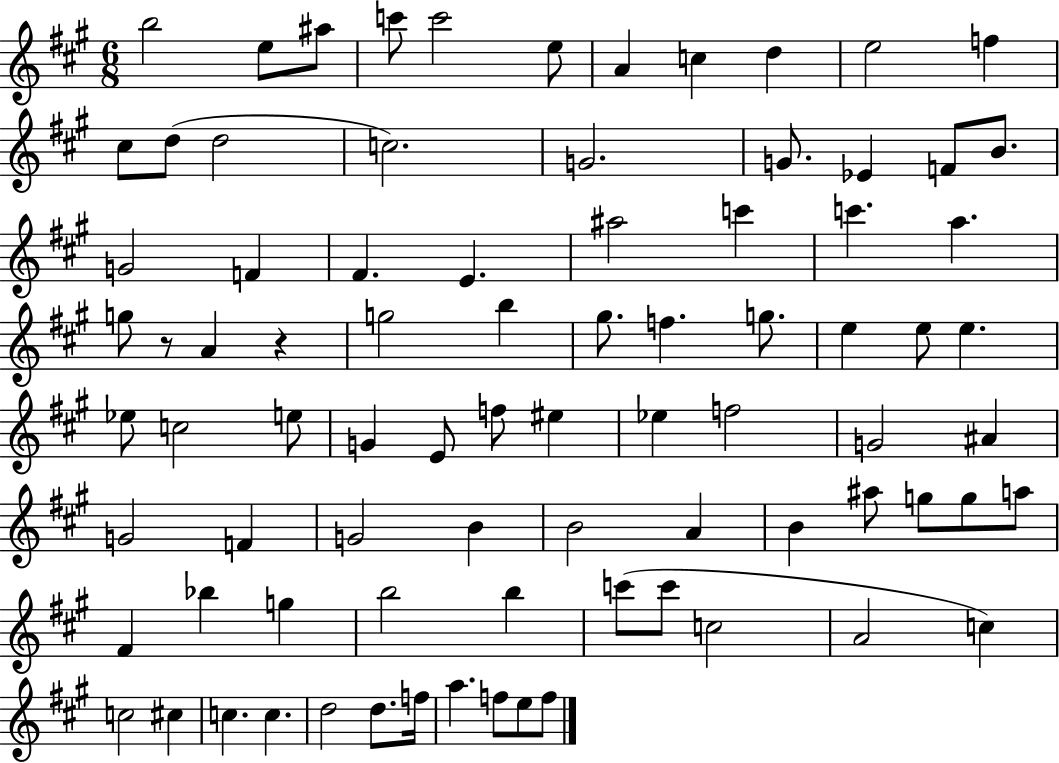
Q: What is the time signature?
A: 6/8